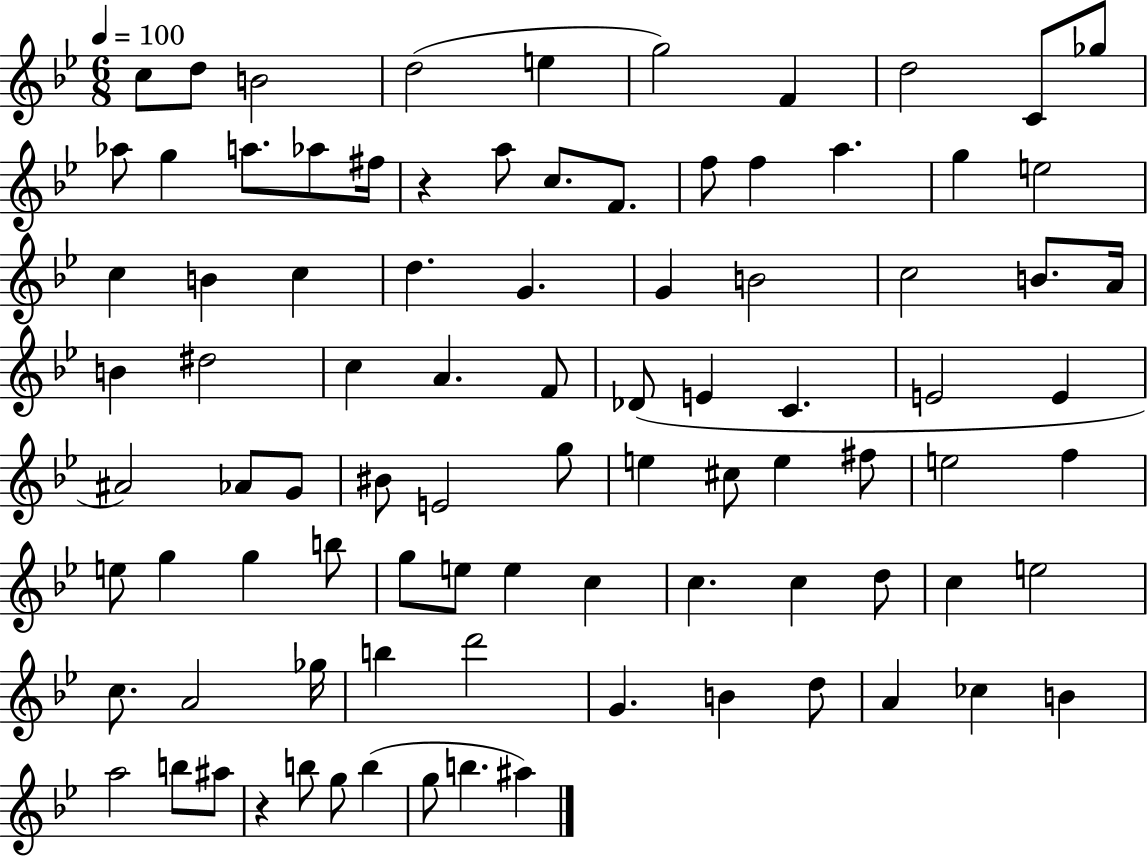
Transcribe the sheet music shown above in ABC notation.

X:1
T:
M:6/8
L:1/8
Q:1/4=100
K:Bb
c d =B4 | (d4 =e2 | g4) F2 | d4 C _g |
_a g2 =a3/2 _a ^f/2 | z2 a c3/2 F3/2 | f f2 a3 | g2 =e4 |
c2 =B2 c2 | d3 G3 | G2 =B4 | c4 =B3/2 A/2 |
=B2 ^d4 | c2 A3 F | (_D =E2 C3 | =E4 =E2 |
^A4) _A G | ^B =E4 g | =e2 ^c =e2 ^f | =e4 f2 |
=e g2 g2 =b | g =e =e2 c2 | c3 c2 d | c2 =e4 |
c3/2 A4 _g/2 | =b2 d'4 | G3 =B2 d | A2 _c2 =B2 |
a4 =b ^a | z2 =b g (=b2 | g =b3 ^a2) |]